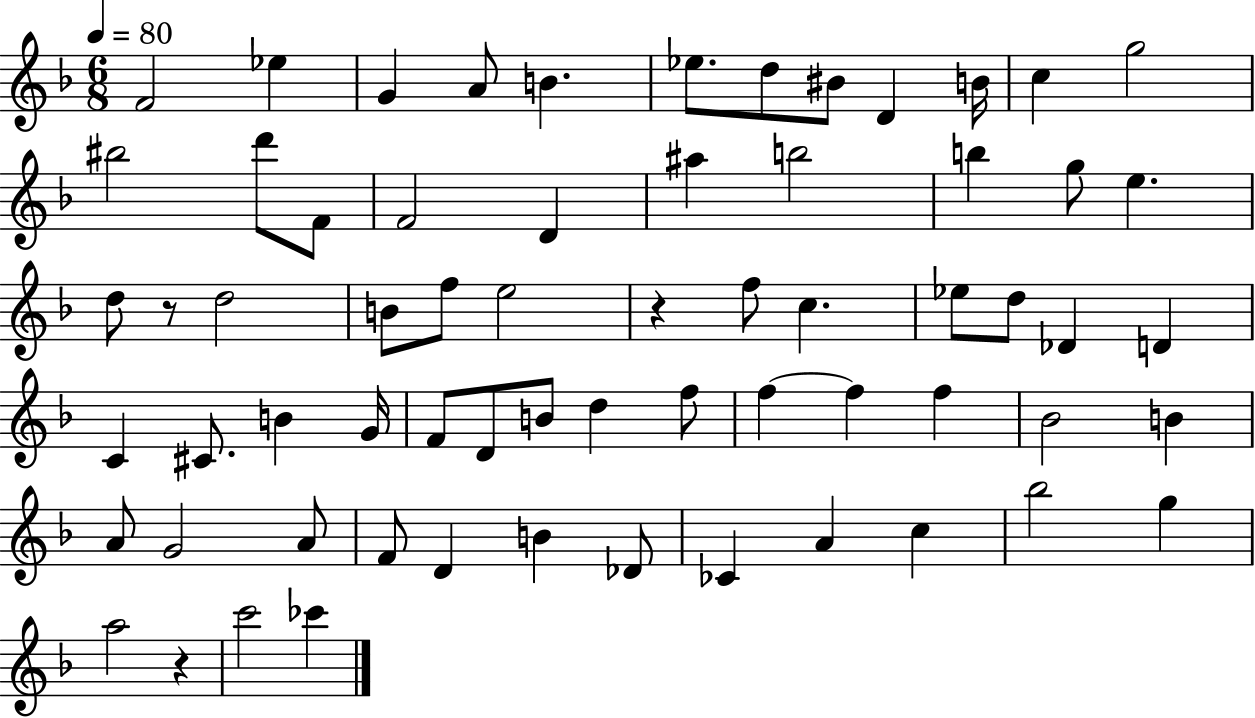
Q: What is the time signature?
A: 6/8